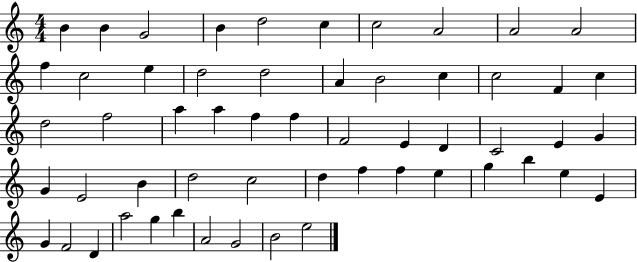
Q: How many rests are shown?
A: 0